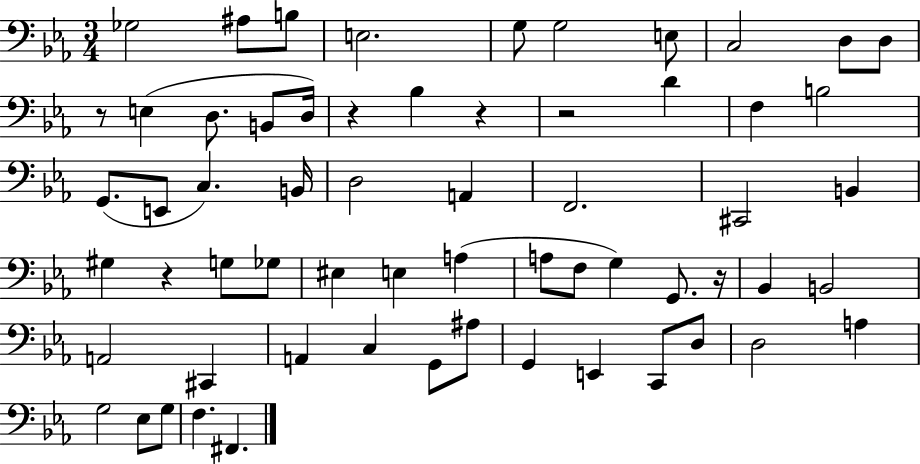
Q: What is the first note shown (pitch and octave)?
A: Gb3